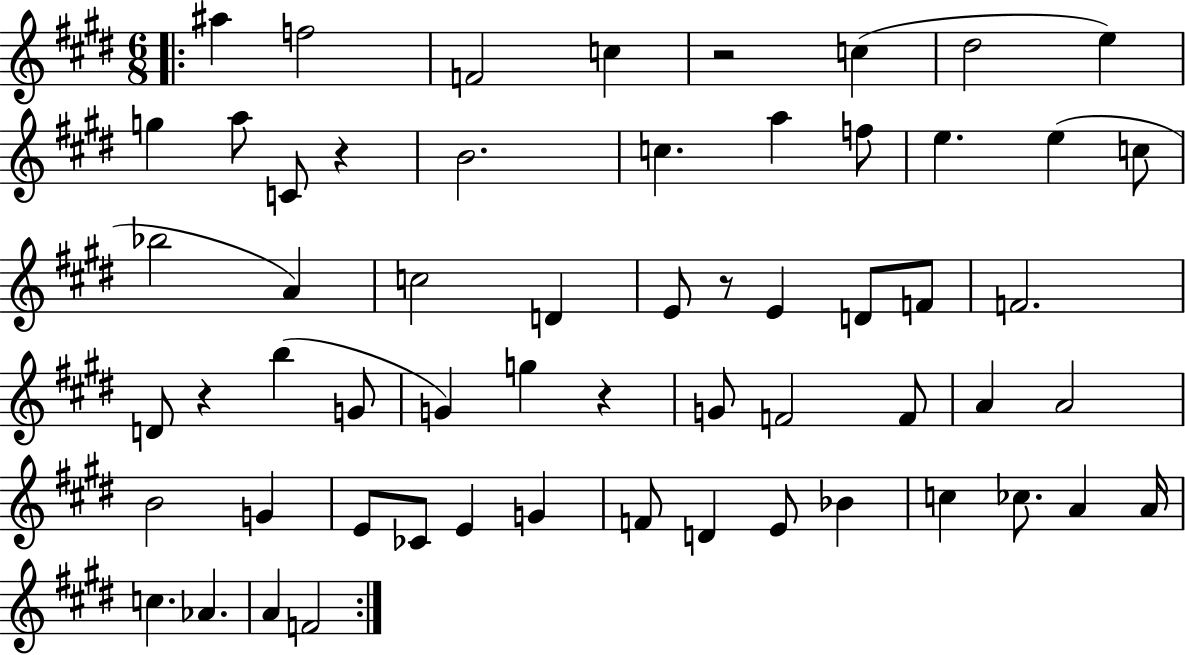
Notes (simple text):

A#5/q F5/h F4/h C5/q R/h C5/q D#5/h E5/q G5/q A5/e C4/e R/q B4/h. C5/q. A5/q F5/e E5/q. E5/q C5/e Bb5/h A4/q C5/h D4/q E4/e R/e E4/q D4/e F4/e F4/h. D4/e R/q B5/q G4/e G4/q G5/q R/q G4/e F4/h F4/e A4/q A4/h B4/h G4/q E4/e Cb4/e E4/q G4/q F4/e D4/q E4/e Bb4/q C5/q Cb5/e. A4/q A4/s C5/q. Ab4/q. A4/q F4/h